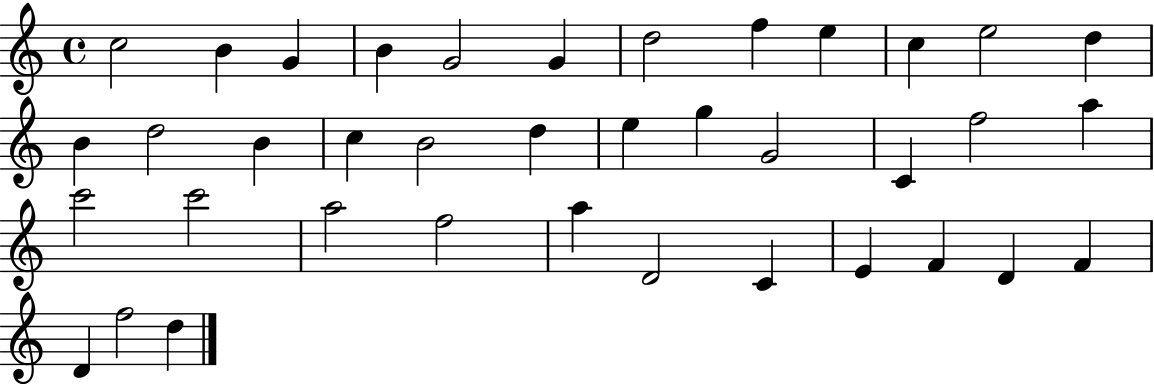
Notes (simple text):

C5/h B4/q G4/q B4/q G4/h G4/q D5/h F5/q E5/q C5/q E5/h D5/q B4/q D5/h B4/q C5/q B4/h D5/q E5/q G5/q G4/h C4/q F5/h A5/q C6/h C6/h A5/h F5/h A5/q D4/h C4/q E4/q F4/q D4/q F4/q D4/q F5/h D5/q